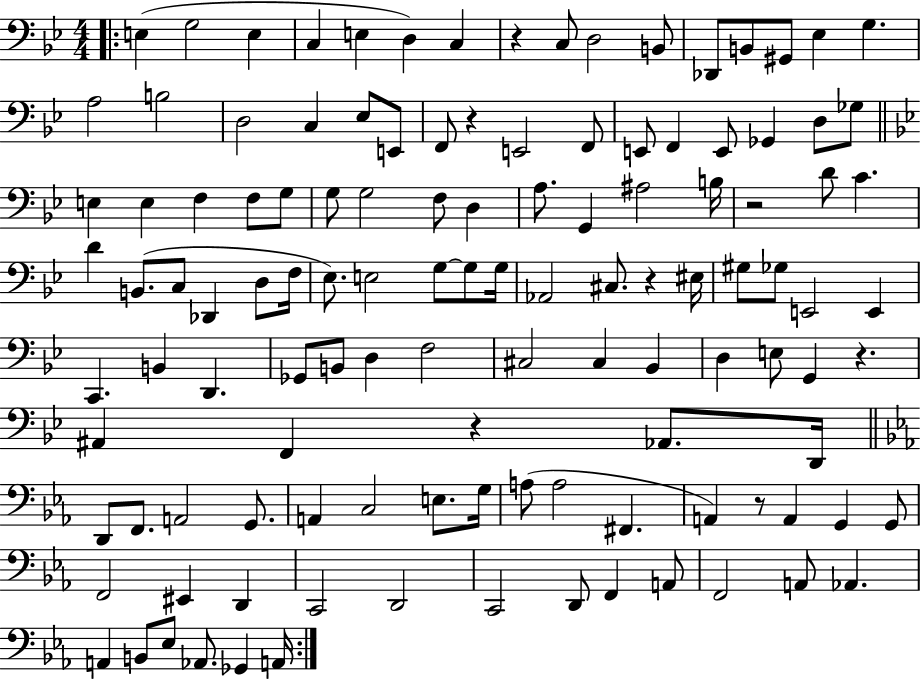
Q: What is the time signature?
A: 4/4